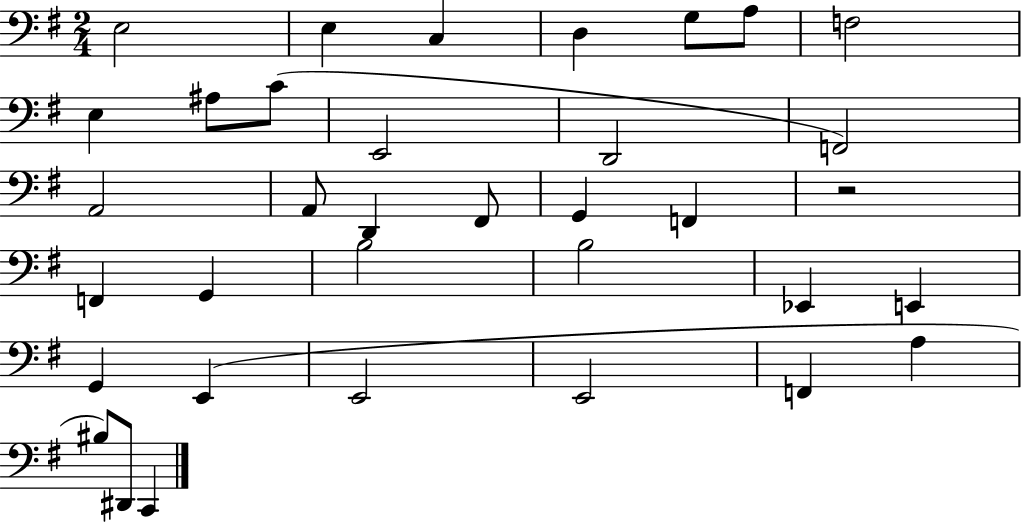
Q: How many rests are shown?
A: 1